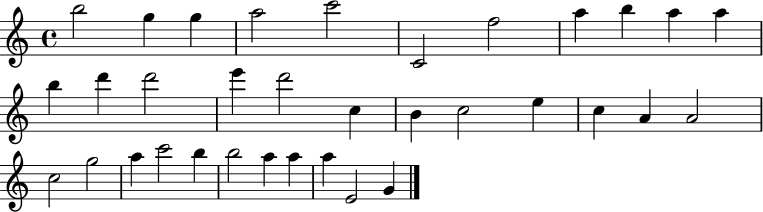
B5/h G5/q G5/q A5/h C6/h C4/h F5/h A5/q B5/q A5/q A5/q B5/q D6/q D6/h E6/q D6/h C5/q B4/q C5/h E5/q C5/q A4/q A4/h C5/h G5/h A5/q C6/h B5/q B5/h A5/q A5/q A5/q E4/h G4/q